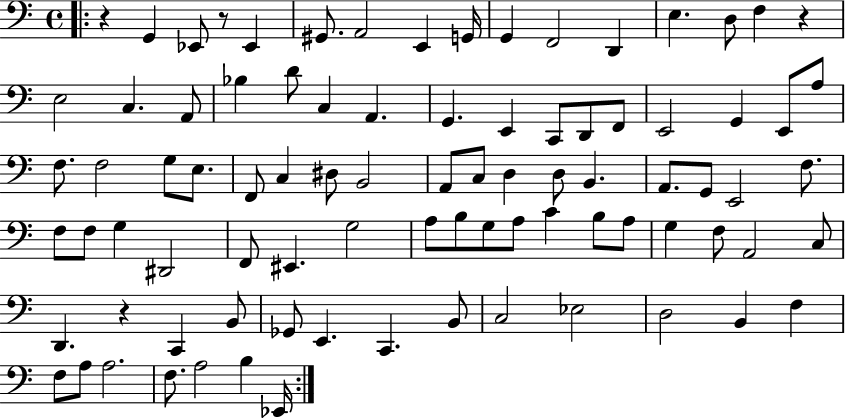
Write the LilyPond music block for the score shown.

{
  \clef bass
  \time 4/4
  \defaultTimeSignature
  \key c \major
  \repeat volta 2 { \bar ".|:" r4 g,4 ees,8 r8 ees,4 | gis,8. a,2 e,4 g,16 | g,4 f,2 d,4 | e4. d8 f4 r4 | \break e2 c4. a,8 | bes4 d'8 c4 a,4. | g,4. e,4 c,8 d,8 f,8 | e,2 g,4 e,8 a8 | \break f8. f2 g8 e8. | f,8 c4 dis8 b,2 | a,8 c8 d4 d8 b,4. | a,8. g,8 e,2 f8. | \break f8 f8 g4 dis,2 | f,8 eis,4. g2 | a8 b8 g8 a8 c'4 b8 a8 | g4 f8 a,2 c8 | \break d,4. r4 c,4 b,8 | ges,8 e,4. c,4. b,8 | c2 ees2 | d2 b,4 f4 | \break f8 a8 a2. | f8. a2 b4 ees,16 | }
}